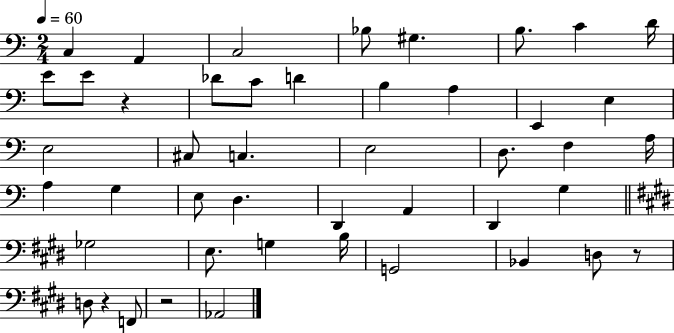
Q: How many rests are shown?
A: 4